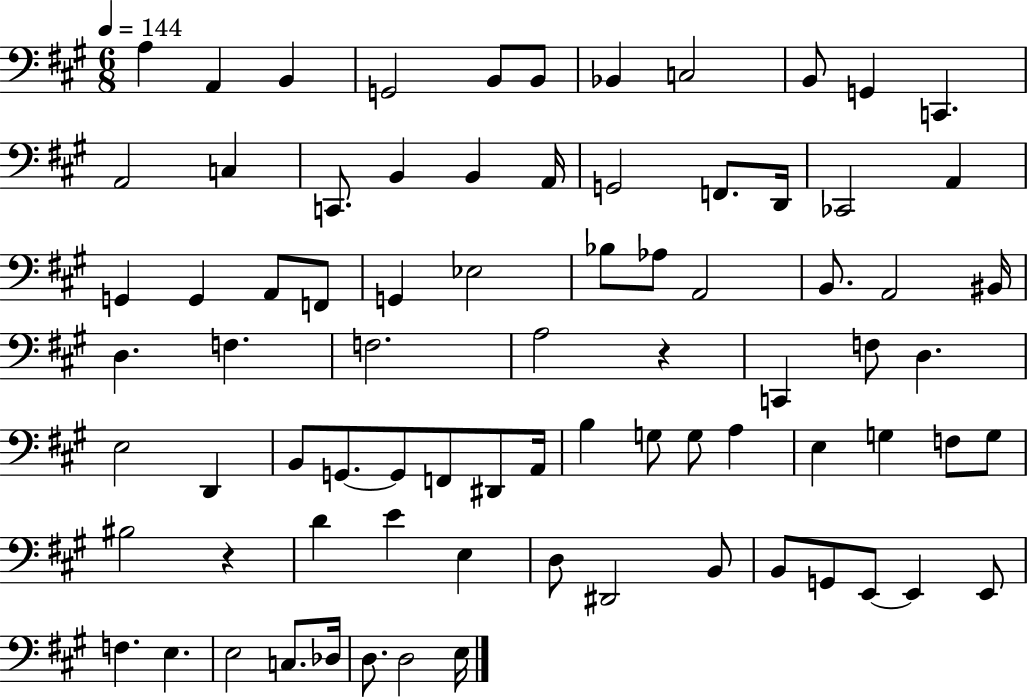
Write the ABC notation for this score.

X:1
T:
M:6/8
L:1/8
Q:1/4=144
K:A clef=bass
A,2 A,,2 B,,2 | =G,,4 B,, B,, | _B,,2 =C,4 | B,, =G,,2 =C,,3 |
A,,4 =C,2 | =C,,3/2 B,,2 B,,2 A,,/2 | =G,,4 =F,,3/2 D,,/2 | _C,,4 A,,2 |
=G,,2 =G,,2 A,, =F,, | =G,,2 _E,4 | _B, _A, =A,,4 | B,,3/2 A,,4 ^B,,/2 |
D,3 =F,3 | =F,6 | A,4 z2 | =C,,2 =F, D,3 |
E,4 D,,2 | B,, =G,,3/2- =G,, =F,, ^D,, A,,/2 | B,2 =G, =G, A,2 | E,2 =G,2 =F, =G, |
^B,4 z2 | D2 E2 E,2 | D, ^D,,4 B,, | B,, =G,, E,,- E,,2 E,, |
=F,3 E,3 | E,4 =C,3/2 _D,/2 | D,3/2 D,4 E,/2 |]